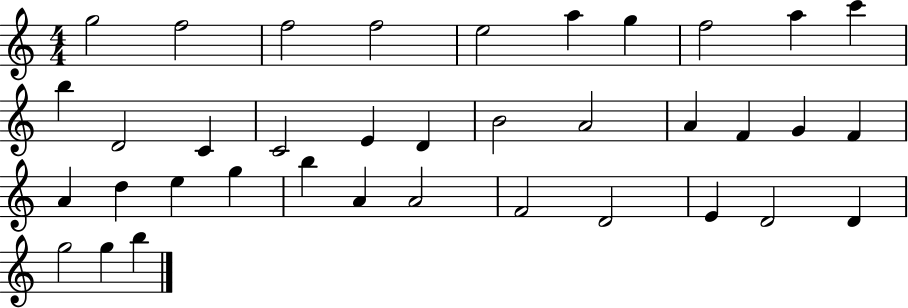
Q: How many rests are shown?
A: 0